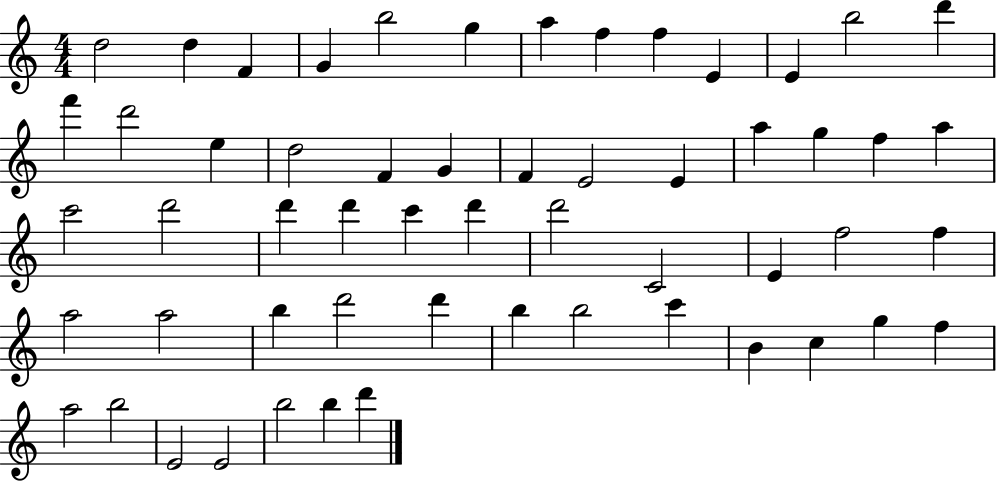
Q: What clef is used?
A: treble